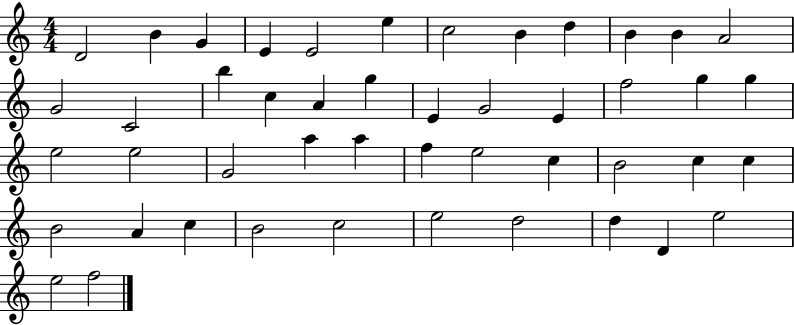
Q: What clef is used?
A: treble